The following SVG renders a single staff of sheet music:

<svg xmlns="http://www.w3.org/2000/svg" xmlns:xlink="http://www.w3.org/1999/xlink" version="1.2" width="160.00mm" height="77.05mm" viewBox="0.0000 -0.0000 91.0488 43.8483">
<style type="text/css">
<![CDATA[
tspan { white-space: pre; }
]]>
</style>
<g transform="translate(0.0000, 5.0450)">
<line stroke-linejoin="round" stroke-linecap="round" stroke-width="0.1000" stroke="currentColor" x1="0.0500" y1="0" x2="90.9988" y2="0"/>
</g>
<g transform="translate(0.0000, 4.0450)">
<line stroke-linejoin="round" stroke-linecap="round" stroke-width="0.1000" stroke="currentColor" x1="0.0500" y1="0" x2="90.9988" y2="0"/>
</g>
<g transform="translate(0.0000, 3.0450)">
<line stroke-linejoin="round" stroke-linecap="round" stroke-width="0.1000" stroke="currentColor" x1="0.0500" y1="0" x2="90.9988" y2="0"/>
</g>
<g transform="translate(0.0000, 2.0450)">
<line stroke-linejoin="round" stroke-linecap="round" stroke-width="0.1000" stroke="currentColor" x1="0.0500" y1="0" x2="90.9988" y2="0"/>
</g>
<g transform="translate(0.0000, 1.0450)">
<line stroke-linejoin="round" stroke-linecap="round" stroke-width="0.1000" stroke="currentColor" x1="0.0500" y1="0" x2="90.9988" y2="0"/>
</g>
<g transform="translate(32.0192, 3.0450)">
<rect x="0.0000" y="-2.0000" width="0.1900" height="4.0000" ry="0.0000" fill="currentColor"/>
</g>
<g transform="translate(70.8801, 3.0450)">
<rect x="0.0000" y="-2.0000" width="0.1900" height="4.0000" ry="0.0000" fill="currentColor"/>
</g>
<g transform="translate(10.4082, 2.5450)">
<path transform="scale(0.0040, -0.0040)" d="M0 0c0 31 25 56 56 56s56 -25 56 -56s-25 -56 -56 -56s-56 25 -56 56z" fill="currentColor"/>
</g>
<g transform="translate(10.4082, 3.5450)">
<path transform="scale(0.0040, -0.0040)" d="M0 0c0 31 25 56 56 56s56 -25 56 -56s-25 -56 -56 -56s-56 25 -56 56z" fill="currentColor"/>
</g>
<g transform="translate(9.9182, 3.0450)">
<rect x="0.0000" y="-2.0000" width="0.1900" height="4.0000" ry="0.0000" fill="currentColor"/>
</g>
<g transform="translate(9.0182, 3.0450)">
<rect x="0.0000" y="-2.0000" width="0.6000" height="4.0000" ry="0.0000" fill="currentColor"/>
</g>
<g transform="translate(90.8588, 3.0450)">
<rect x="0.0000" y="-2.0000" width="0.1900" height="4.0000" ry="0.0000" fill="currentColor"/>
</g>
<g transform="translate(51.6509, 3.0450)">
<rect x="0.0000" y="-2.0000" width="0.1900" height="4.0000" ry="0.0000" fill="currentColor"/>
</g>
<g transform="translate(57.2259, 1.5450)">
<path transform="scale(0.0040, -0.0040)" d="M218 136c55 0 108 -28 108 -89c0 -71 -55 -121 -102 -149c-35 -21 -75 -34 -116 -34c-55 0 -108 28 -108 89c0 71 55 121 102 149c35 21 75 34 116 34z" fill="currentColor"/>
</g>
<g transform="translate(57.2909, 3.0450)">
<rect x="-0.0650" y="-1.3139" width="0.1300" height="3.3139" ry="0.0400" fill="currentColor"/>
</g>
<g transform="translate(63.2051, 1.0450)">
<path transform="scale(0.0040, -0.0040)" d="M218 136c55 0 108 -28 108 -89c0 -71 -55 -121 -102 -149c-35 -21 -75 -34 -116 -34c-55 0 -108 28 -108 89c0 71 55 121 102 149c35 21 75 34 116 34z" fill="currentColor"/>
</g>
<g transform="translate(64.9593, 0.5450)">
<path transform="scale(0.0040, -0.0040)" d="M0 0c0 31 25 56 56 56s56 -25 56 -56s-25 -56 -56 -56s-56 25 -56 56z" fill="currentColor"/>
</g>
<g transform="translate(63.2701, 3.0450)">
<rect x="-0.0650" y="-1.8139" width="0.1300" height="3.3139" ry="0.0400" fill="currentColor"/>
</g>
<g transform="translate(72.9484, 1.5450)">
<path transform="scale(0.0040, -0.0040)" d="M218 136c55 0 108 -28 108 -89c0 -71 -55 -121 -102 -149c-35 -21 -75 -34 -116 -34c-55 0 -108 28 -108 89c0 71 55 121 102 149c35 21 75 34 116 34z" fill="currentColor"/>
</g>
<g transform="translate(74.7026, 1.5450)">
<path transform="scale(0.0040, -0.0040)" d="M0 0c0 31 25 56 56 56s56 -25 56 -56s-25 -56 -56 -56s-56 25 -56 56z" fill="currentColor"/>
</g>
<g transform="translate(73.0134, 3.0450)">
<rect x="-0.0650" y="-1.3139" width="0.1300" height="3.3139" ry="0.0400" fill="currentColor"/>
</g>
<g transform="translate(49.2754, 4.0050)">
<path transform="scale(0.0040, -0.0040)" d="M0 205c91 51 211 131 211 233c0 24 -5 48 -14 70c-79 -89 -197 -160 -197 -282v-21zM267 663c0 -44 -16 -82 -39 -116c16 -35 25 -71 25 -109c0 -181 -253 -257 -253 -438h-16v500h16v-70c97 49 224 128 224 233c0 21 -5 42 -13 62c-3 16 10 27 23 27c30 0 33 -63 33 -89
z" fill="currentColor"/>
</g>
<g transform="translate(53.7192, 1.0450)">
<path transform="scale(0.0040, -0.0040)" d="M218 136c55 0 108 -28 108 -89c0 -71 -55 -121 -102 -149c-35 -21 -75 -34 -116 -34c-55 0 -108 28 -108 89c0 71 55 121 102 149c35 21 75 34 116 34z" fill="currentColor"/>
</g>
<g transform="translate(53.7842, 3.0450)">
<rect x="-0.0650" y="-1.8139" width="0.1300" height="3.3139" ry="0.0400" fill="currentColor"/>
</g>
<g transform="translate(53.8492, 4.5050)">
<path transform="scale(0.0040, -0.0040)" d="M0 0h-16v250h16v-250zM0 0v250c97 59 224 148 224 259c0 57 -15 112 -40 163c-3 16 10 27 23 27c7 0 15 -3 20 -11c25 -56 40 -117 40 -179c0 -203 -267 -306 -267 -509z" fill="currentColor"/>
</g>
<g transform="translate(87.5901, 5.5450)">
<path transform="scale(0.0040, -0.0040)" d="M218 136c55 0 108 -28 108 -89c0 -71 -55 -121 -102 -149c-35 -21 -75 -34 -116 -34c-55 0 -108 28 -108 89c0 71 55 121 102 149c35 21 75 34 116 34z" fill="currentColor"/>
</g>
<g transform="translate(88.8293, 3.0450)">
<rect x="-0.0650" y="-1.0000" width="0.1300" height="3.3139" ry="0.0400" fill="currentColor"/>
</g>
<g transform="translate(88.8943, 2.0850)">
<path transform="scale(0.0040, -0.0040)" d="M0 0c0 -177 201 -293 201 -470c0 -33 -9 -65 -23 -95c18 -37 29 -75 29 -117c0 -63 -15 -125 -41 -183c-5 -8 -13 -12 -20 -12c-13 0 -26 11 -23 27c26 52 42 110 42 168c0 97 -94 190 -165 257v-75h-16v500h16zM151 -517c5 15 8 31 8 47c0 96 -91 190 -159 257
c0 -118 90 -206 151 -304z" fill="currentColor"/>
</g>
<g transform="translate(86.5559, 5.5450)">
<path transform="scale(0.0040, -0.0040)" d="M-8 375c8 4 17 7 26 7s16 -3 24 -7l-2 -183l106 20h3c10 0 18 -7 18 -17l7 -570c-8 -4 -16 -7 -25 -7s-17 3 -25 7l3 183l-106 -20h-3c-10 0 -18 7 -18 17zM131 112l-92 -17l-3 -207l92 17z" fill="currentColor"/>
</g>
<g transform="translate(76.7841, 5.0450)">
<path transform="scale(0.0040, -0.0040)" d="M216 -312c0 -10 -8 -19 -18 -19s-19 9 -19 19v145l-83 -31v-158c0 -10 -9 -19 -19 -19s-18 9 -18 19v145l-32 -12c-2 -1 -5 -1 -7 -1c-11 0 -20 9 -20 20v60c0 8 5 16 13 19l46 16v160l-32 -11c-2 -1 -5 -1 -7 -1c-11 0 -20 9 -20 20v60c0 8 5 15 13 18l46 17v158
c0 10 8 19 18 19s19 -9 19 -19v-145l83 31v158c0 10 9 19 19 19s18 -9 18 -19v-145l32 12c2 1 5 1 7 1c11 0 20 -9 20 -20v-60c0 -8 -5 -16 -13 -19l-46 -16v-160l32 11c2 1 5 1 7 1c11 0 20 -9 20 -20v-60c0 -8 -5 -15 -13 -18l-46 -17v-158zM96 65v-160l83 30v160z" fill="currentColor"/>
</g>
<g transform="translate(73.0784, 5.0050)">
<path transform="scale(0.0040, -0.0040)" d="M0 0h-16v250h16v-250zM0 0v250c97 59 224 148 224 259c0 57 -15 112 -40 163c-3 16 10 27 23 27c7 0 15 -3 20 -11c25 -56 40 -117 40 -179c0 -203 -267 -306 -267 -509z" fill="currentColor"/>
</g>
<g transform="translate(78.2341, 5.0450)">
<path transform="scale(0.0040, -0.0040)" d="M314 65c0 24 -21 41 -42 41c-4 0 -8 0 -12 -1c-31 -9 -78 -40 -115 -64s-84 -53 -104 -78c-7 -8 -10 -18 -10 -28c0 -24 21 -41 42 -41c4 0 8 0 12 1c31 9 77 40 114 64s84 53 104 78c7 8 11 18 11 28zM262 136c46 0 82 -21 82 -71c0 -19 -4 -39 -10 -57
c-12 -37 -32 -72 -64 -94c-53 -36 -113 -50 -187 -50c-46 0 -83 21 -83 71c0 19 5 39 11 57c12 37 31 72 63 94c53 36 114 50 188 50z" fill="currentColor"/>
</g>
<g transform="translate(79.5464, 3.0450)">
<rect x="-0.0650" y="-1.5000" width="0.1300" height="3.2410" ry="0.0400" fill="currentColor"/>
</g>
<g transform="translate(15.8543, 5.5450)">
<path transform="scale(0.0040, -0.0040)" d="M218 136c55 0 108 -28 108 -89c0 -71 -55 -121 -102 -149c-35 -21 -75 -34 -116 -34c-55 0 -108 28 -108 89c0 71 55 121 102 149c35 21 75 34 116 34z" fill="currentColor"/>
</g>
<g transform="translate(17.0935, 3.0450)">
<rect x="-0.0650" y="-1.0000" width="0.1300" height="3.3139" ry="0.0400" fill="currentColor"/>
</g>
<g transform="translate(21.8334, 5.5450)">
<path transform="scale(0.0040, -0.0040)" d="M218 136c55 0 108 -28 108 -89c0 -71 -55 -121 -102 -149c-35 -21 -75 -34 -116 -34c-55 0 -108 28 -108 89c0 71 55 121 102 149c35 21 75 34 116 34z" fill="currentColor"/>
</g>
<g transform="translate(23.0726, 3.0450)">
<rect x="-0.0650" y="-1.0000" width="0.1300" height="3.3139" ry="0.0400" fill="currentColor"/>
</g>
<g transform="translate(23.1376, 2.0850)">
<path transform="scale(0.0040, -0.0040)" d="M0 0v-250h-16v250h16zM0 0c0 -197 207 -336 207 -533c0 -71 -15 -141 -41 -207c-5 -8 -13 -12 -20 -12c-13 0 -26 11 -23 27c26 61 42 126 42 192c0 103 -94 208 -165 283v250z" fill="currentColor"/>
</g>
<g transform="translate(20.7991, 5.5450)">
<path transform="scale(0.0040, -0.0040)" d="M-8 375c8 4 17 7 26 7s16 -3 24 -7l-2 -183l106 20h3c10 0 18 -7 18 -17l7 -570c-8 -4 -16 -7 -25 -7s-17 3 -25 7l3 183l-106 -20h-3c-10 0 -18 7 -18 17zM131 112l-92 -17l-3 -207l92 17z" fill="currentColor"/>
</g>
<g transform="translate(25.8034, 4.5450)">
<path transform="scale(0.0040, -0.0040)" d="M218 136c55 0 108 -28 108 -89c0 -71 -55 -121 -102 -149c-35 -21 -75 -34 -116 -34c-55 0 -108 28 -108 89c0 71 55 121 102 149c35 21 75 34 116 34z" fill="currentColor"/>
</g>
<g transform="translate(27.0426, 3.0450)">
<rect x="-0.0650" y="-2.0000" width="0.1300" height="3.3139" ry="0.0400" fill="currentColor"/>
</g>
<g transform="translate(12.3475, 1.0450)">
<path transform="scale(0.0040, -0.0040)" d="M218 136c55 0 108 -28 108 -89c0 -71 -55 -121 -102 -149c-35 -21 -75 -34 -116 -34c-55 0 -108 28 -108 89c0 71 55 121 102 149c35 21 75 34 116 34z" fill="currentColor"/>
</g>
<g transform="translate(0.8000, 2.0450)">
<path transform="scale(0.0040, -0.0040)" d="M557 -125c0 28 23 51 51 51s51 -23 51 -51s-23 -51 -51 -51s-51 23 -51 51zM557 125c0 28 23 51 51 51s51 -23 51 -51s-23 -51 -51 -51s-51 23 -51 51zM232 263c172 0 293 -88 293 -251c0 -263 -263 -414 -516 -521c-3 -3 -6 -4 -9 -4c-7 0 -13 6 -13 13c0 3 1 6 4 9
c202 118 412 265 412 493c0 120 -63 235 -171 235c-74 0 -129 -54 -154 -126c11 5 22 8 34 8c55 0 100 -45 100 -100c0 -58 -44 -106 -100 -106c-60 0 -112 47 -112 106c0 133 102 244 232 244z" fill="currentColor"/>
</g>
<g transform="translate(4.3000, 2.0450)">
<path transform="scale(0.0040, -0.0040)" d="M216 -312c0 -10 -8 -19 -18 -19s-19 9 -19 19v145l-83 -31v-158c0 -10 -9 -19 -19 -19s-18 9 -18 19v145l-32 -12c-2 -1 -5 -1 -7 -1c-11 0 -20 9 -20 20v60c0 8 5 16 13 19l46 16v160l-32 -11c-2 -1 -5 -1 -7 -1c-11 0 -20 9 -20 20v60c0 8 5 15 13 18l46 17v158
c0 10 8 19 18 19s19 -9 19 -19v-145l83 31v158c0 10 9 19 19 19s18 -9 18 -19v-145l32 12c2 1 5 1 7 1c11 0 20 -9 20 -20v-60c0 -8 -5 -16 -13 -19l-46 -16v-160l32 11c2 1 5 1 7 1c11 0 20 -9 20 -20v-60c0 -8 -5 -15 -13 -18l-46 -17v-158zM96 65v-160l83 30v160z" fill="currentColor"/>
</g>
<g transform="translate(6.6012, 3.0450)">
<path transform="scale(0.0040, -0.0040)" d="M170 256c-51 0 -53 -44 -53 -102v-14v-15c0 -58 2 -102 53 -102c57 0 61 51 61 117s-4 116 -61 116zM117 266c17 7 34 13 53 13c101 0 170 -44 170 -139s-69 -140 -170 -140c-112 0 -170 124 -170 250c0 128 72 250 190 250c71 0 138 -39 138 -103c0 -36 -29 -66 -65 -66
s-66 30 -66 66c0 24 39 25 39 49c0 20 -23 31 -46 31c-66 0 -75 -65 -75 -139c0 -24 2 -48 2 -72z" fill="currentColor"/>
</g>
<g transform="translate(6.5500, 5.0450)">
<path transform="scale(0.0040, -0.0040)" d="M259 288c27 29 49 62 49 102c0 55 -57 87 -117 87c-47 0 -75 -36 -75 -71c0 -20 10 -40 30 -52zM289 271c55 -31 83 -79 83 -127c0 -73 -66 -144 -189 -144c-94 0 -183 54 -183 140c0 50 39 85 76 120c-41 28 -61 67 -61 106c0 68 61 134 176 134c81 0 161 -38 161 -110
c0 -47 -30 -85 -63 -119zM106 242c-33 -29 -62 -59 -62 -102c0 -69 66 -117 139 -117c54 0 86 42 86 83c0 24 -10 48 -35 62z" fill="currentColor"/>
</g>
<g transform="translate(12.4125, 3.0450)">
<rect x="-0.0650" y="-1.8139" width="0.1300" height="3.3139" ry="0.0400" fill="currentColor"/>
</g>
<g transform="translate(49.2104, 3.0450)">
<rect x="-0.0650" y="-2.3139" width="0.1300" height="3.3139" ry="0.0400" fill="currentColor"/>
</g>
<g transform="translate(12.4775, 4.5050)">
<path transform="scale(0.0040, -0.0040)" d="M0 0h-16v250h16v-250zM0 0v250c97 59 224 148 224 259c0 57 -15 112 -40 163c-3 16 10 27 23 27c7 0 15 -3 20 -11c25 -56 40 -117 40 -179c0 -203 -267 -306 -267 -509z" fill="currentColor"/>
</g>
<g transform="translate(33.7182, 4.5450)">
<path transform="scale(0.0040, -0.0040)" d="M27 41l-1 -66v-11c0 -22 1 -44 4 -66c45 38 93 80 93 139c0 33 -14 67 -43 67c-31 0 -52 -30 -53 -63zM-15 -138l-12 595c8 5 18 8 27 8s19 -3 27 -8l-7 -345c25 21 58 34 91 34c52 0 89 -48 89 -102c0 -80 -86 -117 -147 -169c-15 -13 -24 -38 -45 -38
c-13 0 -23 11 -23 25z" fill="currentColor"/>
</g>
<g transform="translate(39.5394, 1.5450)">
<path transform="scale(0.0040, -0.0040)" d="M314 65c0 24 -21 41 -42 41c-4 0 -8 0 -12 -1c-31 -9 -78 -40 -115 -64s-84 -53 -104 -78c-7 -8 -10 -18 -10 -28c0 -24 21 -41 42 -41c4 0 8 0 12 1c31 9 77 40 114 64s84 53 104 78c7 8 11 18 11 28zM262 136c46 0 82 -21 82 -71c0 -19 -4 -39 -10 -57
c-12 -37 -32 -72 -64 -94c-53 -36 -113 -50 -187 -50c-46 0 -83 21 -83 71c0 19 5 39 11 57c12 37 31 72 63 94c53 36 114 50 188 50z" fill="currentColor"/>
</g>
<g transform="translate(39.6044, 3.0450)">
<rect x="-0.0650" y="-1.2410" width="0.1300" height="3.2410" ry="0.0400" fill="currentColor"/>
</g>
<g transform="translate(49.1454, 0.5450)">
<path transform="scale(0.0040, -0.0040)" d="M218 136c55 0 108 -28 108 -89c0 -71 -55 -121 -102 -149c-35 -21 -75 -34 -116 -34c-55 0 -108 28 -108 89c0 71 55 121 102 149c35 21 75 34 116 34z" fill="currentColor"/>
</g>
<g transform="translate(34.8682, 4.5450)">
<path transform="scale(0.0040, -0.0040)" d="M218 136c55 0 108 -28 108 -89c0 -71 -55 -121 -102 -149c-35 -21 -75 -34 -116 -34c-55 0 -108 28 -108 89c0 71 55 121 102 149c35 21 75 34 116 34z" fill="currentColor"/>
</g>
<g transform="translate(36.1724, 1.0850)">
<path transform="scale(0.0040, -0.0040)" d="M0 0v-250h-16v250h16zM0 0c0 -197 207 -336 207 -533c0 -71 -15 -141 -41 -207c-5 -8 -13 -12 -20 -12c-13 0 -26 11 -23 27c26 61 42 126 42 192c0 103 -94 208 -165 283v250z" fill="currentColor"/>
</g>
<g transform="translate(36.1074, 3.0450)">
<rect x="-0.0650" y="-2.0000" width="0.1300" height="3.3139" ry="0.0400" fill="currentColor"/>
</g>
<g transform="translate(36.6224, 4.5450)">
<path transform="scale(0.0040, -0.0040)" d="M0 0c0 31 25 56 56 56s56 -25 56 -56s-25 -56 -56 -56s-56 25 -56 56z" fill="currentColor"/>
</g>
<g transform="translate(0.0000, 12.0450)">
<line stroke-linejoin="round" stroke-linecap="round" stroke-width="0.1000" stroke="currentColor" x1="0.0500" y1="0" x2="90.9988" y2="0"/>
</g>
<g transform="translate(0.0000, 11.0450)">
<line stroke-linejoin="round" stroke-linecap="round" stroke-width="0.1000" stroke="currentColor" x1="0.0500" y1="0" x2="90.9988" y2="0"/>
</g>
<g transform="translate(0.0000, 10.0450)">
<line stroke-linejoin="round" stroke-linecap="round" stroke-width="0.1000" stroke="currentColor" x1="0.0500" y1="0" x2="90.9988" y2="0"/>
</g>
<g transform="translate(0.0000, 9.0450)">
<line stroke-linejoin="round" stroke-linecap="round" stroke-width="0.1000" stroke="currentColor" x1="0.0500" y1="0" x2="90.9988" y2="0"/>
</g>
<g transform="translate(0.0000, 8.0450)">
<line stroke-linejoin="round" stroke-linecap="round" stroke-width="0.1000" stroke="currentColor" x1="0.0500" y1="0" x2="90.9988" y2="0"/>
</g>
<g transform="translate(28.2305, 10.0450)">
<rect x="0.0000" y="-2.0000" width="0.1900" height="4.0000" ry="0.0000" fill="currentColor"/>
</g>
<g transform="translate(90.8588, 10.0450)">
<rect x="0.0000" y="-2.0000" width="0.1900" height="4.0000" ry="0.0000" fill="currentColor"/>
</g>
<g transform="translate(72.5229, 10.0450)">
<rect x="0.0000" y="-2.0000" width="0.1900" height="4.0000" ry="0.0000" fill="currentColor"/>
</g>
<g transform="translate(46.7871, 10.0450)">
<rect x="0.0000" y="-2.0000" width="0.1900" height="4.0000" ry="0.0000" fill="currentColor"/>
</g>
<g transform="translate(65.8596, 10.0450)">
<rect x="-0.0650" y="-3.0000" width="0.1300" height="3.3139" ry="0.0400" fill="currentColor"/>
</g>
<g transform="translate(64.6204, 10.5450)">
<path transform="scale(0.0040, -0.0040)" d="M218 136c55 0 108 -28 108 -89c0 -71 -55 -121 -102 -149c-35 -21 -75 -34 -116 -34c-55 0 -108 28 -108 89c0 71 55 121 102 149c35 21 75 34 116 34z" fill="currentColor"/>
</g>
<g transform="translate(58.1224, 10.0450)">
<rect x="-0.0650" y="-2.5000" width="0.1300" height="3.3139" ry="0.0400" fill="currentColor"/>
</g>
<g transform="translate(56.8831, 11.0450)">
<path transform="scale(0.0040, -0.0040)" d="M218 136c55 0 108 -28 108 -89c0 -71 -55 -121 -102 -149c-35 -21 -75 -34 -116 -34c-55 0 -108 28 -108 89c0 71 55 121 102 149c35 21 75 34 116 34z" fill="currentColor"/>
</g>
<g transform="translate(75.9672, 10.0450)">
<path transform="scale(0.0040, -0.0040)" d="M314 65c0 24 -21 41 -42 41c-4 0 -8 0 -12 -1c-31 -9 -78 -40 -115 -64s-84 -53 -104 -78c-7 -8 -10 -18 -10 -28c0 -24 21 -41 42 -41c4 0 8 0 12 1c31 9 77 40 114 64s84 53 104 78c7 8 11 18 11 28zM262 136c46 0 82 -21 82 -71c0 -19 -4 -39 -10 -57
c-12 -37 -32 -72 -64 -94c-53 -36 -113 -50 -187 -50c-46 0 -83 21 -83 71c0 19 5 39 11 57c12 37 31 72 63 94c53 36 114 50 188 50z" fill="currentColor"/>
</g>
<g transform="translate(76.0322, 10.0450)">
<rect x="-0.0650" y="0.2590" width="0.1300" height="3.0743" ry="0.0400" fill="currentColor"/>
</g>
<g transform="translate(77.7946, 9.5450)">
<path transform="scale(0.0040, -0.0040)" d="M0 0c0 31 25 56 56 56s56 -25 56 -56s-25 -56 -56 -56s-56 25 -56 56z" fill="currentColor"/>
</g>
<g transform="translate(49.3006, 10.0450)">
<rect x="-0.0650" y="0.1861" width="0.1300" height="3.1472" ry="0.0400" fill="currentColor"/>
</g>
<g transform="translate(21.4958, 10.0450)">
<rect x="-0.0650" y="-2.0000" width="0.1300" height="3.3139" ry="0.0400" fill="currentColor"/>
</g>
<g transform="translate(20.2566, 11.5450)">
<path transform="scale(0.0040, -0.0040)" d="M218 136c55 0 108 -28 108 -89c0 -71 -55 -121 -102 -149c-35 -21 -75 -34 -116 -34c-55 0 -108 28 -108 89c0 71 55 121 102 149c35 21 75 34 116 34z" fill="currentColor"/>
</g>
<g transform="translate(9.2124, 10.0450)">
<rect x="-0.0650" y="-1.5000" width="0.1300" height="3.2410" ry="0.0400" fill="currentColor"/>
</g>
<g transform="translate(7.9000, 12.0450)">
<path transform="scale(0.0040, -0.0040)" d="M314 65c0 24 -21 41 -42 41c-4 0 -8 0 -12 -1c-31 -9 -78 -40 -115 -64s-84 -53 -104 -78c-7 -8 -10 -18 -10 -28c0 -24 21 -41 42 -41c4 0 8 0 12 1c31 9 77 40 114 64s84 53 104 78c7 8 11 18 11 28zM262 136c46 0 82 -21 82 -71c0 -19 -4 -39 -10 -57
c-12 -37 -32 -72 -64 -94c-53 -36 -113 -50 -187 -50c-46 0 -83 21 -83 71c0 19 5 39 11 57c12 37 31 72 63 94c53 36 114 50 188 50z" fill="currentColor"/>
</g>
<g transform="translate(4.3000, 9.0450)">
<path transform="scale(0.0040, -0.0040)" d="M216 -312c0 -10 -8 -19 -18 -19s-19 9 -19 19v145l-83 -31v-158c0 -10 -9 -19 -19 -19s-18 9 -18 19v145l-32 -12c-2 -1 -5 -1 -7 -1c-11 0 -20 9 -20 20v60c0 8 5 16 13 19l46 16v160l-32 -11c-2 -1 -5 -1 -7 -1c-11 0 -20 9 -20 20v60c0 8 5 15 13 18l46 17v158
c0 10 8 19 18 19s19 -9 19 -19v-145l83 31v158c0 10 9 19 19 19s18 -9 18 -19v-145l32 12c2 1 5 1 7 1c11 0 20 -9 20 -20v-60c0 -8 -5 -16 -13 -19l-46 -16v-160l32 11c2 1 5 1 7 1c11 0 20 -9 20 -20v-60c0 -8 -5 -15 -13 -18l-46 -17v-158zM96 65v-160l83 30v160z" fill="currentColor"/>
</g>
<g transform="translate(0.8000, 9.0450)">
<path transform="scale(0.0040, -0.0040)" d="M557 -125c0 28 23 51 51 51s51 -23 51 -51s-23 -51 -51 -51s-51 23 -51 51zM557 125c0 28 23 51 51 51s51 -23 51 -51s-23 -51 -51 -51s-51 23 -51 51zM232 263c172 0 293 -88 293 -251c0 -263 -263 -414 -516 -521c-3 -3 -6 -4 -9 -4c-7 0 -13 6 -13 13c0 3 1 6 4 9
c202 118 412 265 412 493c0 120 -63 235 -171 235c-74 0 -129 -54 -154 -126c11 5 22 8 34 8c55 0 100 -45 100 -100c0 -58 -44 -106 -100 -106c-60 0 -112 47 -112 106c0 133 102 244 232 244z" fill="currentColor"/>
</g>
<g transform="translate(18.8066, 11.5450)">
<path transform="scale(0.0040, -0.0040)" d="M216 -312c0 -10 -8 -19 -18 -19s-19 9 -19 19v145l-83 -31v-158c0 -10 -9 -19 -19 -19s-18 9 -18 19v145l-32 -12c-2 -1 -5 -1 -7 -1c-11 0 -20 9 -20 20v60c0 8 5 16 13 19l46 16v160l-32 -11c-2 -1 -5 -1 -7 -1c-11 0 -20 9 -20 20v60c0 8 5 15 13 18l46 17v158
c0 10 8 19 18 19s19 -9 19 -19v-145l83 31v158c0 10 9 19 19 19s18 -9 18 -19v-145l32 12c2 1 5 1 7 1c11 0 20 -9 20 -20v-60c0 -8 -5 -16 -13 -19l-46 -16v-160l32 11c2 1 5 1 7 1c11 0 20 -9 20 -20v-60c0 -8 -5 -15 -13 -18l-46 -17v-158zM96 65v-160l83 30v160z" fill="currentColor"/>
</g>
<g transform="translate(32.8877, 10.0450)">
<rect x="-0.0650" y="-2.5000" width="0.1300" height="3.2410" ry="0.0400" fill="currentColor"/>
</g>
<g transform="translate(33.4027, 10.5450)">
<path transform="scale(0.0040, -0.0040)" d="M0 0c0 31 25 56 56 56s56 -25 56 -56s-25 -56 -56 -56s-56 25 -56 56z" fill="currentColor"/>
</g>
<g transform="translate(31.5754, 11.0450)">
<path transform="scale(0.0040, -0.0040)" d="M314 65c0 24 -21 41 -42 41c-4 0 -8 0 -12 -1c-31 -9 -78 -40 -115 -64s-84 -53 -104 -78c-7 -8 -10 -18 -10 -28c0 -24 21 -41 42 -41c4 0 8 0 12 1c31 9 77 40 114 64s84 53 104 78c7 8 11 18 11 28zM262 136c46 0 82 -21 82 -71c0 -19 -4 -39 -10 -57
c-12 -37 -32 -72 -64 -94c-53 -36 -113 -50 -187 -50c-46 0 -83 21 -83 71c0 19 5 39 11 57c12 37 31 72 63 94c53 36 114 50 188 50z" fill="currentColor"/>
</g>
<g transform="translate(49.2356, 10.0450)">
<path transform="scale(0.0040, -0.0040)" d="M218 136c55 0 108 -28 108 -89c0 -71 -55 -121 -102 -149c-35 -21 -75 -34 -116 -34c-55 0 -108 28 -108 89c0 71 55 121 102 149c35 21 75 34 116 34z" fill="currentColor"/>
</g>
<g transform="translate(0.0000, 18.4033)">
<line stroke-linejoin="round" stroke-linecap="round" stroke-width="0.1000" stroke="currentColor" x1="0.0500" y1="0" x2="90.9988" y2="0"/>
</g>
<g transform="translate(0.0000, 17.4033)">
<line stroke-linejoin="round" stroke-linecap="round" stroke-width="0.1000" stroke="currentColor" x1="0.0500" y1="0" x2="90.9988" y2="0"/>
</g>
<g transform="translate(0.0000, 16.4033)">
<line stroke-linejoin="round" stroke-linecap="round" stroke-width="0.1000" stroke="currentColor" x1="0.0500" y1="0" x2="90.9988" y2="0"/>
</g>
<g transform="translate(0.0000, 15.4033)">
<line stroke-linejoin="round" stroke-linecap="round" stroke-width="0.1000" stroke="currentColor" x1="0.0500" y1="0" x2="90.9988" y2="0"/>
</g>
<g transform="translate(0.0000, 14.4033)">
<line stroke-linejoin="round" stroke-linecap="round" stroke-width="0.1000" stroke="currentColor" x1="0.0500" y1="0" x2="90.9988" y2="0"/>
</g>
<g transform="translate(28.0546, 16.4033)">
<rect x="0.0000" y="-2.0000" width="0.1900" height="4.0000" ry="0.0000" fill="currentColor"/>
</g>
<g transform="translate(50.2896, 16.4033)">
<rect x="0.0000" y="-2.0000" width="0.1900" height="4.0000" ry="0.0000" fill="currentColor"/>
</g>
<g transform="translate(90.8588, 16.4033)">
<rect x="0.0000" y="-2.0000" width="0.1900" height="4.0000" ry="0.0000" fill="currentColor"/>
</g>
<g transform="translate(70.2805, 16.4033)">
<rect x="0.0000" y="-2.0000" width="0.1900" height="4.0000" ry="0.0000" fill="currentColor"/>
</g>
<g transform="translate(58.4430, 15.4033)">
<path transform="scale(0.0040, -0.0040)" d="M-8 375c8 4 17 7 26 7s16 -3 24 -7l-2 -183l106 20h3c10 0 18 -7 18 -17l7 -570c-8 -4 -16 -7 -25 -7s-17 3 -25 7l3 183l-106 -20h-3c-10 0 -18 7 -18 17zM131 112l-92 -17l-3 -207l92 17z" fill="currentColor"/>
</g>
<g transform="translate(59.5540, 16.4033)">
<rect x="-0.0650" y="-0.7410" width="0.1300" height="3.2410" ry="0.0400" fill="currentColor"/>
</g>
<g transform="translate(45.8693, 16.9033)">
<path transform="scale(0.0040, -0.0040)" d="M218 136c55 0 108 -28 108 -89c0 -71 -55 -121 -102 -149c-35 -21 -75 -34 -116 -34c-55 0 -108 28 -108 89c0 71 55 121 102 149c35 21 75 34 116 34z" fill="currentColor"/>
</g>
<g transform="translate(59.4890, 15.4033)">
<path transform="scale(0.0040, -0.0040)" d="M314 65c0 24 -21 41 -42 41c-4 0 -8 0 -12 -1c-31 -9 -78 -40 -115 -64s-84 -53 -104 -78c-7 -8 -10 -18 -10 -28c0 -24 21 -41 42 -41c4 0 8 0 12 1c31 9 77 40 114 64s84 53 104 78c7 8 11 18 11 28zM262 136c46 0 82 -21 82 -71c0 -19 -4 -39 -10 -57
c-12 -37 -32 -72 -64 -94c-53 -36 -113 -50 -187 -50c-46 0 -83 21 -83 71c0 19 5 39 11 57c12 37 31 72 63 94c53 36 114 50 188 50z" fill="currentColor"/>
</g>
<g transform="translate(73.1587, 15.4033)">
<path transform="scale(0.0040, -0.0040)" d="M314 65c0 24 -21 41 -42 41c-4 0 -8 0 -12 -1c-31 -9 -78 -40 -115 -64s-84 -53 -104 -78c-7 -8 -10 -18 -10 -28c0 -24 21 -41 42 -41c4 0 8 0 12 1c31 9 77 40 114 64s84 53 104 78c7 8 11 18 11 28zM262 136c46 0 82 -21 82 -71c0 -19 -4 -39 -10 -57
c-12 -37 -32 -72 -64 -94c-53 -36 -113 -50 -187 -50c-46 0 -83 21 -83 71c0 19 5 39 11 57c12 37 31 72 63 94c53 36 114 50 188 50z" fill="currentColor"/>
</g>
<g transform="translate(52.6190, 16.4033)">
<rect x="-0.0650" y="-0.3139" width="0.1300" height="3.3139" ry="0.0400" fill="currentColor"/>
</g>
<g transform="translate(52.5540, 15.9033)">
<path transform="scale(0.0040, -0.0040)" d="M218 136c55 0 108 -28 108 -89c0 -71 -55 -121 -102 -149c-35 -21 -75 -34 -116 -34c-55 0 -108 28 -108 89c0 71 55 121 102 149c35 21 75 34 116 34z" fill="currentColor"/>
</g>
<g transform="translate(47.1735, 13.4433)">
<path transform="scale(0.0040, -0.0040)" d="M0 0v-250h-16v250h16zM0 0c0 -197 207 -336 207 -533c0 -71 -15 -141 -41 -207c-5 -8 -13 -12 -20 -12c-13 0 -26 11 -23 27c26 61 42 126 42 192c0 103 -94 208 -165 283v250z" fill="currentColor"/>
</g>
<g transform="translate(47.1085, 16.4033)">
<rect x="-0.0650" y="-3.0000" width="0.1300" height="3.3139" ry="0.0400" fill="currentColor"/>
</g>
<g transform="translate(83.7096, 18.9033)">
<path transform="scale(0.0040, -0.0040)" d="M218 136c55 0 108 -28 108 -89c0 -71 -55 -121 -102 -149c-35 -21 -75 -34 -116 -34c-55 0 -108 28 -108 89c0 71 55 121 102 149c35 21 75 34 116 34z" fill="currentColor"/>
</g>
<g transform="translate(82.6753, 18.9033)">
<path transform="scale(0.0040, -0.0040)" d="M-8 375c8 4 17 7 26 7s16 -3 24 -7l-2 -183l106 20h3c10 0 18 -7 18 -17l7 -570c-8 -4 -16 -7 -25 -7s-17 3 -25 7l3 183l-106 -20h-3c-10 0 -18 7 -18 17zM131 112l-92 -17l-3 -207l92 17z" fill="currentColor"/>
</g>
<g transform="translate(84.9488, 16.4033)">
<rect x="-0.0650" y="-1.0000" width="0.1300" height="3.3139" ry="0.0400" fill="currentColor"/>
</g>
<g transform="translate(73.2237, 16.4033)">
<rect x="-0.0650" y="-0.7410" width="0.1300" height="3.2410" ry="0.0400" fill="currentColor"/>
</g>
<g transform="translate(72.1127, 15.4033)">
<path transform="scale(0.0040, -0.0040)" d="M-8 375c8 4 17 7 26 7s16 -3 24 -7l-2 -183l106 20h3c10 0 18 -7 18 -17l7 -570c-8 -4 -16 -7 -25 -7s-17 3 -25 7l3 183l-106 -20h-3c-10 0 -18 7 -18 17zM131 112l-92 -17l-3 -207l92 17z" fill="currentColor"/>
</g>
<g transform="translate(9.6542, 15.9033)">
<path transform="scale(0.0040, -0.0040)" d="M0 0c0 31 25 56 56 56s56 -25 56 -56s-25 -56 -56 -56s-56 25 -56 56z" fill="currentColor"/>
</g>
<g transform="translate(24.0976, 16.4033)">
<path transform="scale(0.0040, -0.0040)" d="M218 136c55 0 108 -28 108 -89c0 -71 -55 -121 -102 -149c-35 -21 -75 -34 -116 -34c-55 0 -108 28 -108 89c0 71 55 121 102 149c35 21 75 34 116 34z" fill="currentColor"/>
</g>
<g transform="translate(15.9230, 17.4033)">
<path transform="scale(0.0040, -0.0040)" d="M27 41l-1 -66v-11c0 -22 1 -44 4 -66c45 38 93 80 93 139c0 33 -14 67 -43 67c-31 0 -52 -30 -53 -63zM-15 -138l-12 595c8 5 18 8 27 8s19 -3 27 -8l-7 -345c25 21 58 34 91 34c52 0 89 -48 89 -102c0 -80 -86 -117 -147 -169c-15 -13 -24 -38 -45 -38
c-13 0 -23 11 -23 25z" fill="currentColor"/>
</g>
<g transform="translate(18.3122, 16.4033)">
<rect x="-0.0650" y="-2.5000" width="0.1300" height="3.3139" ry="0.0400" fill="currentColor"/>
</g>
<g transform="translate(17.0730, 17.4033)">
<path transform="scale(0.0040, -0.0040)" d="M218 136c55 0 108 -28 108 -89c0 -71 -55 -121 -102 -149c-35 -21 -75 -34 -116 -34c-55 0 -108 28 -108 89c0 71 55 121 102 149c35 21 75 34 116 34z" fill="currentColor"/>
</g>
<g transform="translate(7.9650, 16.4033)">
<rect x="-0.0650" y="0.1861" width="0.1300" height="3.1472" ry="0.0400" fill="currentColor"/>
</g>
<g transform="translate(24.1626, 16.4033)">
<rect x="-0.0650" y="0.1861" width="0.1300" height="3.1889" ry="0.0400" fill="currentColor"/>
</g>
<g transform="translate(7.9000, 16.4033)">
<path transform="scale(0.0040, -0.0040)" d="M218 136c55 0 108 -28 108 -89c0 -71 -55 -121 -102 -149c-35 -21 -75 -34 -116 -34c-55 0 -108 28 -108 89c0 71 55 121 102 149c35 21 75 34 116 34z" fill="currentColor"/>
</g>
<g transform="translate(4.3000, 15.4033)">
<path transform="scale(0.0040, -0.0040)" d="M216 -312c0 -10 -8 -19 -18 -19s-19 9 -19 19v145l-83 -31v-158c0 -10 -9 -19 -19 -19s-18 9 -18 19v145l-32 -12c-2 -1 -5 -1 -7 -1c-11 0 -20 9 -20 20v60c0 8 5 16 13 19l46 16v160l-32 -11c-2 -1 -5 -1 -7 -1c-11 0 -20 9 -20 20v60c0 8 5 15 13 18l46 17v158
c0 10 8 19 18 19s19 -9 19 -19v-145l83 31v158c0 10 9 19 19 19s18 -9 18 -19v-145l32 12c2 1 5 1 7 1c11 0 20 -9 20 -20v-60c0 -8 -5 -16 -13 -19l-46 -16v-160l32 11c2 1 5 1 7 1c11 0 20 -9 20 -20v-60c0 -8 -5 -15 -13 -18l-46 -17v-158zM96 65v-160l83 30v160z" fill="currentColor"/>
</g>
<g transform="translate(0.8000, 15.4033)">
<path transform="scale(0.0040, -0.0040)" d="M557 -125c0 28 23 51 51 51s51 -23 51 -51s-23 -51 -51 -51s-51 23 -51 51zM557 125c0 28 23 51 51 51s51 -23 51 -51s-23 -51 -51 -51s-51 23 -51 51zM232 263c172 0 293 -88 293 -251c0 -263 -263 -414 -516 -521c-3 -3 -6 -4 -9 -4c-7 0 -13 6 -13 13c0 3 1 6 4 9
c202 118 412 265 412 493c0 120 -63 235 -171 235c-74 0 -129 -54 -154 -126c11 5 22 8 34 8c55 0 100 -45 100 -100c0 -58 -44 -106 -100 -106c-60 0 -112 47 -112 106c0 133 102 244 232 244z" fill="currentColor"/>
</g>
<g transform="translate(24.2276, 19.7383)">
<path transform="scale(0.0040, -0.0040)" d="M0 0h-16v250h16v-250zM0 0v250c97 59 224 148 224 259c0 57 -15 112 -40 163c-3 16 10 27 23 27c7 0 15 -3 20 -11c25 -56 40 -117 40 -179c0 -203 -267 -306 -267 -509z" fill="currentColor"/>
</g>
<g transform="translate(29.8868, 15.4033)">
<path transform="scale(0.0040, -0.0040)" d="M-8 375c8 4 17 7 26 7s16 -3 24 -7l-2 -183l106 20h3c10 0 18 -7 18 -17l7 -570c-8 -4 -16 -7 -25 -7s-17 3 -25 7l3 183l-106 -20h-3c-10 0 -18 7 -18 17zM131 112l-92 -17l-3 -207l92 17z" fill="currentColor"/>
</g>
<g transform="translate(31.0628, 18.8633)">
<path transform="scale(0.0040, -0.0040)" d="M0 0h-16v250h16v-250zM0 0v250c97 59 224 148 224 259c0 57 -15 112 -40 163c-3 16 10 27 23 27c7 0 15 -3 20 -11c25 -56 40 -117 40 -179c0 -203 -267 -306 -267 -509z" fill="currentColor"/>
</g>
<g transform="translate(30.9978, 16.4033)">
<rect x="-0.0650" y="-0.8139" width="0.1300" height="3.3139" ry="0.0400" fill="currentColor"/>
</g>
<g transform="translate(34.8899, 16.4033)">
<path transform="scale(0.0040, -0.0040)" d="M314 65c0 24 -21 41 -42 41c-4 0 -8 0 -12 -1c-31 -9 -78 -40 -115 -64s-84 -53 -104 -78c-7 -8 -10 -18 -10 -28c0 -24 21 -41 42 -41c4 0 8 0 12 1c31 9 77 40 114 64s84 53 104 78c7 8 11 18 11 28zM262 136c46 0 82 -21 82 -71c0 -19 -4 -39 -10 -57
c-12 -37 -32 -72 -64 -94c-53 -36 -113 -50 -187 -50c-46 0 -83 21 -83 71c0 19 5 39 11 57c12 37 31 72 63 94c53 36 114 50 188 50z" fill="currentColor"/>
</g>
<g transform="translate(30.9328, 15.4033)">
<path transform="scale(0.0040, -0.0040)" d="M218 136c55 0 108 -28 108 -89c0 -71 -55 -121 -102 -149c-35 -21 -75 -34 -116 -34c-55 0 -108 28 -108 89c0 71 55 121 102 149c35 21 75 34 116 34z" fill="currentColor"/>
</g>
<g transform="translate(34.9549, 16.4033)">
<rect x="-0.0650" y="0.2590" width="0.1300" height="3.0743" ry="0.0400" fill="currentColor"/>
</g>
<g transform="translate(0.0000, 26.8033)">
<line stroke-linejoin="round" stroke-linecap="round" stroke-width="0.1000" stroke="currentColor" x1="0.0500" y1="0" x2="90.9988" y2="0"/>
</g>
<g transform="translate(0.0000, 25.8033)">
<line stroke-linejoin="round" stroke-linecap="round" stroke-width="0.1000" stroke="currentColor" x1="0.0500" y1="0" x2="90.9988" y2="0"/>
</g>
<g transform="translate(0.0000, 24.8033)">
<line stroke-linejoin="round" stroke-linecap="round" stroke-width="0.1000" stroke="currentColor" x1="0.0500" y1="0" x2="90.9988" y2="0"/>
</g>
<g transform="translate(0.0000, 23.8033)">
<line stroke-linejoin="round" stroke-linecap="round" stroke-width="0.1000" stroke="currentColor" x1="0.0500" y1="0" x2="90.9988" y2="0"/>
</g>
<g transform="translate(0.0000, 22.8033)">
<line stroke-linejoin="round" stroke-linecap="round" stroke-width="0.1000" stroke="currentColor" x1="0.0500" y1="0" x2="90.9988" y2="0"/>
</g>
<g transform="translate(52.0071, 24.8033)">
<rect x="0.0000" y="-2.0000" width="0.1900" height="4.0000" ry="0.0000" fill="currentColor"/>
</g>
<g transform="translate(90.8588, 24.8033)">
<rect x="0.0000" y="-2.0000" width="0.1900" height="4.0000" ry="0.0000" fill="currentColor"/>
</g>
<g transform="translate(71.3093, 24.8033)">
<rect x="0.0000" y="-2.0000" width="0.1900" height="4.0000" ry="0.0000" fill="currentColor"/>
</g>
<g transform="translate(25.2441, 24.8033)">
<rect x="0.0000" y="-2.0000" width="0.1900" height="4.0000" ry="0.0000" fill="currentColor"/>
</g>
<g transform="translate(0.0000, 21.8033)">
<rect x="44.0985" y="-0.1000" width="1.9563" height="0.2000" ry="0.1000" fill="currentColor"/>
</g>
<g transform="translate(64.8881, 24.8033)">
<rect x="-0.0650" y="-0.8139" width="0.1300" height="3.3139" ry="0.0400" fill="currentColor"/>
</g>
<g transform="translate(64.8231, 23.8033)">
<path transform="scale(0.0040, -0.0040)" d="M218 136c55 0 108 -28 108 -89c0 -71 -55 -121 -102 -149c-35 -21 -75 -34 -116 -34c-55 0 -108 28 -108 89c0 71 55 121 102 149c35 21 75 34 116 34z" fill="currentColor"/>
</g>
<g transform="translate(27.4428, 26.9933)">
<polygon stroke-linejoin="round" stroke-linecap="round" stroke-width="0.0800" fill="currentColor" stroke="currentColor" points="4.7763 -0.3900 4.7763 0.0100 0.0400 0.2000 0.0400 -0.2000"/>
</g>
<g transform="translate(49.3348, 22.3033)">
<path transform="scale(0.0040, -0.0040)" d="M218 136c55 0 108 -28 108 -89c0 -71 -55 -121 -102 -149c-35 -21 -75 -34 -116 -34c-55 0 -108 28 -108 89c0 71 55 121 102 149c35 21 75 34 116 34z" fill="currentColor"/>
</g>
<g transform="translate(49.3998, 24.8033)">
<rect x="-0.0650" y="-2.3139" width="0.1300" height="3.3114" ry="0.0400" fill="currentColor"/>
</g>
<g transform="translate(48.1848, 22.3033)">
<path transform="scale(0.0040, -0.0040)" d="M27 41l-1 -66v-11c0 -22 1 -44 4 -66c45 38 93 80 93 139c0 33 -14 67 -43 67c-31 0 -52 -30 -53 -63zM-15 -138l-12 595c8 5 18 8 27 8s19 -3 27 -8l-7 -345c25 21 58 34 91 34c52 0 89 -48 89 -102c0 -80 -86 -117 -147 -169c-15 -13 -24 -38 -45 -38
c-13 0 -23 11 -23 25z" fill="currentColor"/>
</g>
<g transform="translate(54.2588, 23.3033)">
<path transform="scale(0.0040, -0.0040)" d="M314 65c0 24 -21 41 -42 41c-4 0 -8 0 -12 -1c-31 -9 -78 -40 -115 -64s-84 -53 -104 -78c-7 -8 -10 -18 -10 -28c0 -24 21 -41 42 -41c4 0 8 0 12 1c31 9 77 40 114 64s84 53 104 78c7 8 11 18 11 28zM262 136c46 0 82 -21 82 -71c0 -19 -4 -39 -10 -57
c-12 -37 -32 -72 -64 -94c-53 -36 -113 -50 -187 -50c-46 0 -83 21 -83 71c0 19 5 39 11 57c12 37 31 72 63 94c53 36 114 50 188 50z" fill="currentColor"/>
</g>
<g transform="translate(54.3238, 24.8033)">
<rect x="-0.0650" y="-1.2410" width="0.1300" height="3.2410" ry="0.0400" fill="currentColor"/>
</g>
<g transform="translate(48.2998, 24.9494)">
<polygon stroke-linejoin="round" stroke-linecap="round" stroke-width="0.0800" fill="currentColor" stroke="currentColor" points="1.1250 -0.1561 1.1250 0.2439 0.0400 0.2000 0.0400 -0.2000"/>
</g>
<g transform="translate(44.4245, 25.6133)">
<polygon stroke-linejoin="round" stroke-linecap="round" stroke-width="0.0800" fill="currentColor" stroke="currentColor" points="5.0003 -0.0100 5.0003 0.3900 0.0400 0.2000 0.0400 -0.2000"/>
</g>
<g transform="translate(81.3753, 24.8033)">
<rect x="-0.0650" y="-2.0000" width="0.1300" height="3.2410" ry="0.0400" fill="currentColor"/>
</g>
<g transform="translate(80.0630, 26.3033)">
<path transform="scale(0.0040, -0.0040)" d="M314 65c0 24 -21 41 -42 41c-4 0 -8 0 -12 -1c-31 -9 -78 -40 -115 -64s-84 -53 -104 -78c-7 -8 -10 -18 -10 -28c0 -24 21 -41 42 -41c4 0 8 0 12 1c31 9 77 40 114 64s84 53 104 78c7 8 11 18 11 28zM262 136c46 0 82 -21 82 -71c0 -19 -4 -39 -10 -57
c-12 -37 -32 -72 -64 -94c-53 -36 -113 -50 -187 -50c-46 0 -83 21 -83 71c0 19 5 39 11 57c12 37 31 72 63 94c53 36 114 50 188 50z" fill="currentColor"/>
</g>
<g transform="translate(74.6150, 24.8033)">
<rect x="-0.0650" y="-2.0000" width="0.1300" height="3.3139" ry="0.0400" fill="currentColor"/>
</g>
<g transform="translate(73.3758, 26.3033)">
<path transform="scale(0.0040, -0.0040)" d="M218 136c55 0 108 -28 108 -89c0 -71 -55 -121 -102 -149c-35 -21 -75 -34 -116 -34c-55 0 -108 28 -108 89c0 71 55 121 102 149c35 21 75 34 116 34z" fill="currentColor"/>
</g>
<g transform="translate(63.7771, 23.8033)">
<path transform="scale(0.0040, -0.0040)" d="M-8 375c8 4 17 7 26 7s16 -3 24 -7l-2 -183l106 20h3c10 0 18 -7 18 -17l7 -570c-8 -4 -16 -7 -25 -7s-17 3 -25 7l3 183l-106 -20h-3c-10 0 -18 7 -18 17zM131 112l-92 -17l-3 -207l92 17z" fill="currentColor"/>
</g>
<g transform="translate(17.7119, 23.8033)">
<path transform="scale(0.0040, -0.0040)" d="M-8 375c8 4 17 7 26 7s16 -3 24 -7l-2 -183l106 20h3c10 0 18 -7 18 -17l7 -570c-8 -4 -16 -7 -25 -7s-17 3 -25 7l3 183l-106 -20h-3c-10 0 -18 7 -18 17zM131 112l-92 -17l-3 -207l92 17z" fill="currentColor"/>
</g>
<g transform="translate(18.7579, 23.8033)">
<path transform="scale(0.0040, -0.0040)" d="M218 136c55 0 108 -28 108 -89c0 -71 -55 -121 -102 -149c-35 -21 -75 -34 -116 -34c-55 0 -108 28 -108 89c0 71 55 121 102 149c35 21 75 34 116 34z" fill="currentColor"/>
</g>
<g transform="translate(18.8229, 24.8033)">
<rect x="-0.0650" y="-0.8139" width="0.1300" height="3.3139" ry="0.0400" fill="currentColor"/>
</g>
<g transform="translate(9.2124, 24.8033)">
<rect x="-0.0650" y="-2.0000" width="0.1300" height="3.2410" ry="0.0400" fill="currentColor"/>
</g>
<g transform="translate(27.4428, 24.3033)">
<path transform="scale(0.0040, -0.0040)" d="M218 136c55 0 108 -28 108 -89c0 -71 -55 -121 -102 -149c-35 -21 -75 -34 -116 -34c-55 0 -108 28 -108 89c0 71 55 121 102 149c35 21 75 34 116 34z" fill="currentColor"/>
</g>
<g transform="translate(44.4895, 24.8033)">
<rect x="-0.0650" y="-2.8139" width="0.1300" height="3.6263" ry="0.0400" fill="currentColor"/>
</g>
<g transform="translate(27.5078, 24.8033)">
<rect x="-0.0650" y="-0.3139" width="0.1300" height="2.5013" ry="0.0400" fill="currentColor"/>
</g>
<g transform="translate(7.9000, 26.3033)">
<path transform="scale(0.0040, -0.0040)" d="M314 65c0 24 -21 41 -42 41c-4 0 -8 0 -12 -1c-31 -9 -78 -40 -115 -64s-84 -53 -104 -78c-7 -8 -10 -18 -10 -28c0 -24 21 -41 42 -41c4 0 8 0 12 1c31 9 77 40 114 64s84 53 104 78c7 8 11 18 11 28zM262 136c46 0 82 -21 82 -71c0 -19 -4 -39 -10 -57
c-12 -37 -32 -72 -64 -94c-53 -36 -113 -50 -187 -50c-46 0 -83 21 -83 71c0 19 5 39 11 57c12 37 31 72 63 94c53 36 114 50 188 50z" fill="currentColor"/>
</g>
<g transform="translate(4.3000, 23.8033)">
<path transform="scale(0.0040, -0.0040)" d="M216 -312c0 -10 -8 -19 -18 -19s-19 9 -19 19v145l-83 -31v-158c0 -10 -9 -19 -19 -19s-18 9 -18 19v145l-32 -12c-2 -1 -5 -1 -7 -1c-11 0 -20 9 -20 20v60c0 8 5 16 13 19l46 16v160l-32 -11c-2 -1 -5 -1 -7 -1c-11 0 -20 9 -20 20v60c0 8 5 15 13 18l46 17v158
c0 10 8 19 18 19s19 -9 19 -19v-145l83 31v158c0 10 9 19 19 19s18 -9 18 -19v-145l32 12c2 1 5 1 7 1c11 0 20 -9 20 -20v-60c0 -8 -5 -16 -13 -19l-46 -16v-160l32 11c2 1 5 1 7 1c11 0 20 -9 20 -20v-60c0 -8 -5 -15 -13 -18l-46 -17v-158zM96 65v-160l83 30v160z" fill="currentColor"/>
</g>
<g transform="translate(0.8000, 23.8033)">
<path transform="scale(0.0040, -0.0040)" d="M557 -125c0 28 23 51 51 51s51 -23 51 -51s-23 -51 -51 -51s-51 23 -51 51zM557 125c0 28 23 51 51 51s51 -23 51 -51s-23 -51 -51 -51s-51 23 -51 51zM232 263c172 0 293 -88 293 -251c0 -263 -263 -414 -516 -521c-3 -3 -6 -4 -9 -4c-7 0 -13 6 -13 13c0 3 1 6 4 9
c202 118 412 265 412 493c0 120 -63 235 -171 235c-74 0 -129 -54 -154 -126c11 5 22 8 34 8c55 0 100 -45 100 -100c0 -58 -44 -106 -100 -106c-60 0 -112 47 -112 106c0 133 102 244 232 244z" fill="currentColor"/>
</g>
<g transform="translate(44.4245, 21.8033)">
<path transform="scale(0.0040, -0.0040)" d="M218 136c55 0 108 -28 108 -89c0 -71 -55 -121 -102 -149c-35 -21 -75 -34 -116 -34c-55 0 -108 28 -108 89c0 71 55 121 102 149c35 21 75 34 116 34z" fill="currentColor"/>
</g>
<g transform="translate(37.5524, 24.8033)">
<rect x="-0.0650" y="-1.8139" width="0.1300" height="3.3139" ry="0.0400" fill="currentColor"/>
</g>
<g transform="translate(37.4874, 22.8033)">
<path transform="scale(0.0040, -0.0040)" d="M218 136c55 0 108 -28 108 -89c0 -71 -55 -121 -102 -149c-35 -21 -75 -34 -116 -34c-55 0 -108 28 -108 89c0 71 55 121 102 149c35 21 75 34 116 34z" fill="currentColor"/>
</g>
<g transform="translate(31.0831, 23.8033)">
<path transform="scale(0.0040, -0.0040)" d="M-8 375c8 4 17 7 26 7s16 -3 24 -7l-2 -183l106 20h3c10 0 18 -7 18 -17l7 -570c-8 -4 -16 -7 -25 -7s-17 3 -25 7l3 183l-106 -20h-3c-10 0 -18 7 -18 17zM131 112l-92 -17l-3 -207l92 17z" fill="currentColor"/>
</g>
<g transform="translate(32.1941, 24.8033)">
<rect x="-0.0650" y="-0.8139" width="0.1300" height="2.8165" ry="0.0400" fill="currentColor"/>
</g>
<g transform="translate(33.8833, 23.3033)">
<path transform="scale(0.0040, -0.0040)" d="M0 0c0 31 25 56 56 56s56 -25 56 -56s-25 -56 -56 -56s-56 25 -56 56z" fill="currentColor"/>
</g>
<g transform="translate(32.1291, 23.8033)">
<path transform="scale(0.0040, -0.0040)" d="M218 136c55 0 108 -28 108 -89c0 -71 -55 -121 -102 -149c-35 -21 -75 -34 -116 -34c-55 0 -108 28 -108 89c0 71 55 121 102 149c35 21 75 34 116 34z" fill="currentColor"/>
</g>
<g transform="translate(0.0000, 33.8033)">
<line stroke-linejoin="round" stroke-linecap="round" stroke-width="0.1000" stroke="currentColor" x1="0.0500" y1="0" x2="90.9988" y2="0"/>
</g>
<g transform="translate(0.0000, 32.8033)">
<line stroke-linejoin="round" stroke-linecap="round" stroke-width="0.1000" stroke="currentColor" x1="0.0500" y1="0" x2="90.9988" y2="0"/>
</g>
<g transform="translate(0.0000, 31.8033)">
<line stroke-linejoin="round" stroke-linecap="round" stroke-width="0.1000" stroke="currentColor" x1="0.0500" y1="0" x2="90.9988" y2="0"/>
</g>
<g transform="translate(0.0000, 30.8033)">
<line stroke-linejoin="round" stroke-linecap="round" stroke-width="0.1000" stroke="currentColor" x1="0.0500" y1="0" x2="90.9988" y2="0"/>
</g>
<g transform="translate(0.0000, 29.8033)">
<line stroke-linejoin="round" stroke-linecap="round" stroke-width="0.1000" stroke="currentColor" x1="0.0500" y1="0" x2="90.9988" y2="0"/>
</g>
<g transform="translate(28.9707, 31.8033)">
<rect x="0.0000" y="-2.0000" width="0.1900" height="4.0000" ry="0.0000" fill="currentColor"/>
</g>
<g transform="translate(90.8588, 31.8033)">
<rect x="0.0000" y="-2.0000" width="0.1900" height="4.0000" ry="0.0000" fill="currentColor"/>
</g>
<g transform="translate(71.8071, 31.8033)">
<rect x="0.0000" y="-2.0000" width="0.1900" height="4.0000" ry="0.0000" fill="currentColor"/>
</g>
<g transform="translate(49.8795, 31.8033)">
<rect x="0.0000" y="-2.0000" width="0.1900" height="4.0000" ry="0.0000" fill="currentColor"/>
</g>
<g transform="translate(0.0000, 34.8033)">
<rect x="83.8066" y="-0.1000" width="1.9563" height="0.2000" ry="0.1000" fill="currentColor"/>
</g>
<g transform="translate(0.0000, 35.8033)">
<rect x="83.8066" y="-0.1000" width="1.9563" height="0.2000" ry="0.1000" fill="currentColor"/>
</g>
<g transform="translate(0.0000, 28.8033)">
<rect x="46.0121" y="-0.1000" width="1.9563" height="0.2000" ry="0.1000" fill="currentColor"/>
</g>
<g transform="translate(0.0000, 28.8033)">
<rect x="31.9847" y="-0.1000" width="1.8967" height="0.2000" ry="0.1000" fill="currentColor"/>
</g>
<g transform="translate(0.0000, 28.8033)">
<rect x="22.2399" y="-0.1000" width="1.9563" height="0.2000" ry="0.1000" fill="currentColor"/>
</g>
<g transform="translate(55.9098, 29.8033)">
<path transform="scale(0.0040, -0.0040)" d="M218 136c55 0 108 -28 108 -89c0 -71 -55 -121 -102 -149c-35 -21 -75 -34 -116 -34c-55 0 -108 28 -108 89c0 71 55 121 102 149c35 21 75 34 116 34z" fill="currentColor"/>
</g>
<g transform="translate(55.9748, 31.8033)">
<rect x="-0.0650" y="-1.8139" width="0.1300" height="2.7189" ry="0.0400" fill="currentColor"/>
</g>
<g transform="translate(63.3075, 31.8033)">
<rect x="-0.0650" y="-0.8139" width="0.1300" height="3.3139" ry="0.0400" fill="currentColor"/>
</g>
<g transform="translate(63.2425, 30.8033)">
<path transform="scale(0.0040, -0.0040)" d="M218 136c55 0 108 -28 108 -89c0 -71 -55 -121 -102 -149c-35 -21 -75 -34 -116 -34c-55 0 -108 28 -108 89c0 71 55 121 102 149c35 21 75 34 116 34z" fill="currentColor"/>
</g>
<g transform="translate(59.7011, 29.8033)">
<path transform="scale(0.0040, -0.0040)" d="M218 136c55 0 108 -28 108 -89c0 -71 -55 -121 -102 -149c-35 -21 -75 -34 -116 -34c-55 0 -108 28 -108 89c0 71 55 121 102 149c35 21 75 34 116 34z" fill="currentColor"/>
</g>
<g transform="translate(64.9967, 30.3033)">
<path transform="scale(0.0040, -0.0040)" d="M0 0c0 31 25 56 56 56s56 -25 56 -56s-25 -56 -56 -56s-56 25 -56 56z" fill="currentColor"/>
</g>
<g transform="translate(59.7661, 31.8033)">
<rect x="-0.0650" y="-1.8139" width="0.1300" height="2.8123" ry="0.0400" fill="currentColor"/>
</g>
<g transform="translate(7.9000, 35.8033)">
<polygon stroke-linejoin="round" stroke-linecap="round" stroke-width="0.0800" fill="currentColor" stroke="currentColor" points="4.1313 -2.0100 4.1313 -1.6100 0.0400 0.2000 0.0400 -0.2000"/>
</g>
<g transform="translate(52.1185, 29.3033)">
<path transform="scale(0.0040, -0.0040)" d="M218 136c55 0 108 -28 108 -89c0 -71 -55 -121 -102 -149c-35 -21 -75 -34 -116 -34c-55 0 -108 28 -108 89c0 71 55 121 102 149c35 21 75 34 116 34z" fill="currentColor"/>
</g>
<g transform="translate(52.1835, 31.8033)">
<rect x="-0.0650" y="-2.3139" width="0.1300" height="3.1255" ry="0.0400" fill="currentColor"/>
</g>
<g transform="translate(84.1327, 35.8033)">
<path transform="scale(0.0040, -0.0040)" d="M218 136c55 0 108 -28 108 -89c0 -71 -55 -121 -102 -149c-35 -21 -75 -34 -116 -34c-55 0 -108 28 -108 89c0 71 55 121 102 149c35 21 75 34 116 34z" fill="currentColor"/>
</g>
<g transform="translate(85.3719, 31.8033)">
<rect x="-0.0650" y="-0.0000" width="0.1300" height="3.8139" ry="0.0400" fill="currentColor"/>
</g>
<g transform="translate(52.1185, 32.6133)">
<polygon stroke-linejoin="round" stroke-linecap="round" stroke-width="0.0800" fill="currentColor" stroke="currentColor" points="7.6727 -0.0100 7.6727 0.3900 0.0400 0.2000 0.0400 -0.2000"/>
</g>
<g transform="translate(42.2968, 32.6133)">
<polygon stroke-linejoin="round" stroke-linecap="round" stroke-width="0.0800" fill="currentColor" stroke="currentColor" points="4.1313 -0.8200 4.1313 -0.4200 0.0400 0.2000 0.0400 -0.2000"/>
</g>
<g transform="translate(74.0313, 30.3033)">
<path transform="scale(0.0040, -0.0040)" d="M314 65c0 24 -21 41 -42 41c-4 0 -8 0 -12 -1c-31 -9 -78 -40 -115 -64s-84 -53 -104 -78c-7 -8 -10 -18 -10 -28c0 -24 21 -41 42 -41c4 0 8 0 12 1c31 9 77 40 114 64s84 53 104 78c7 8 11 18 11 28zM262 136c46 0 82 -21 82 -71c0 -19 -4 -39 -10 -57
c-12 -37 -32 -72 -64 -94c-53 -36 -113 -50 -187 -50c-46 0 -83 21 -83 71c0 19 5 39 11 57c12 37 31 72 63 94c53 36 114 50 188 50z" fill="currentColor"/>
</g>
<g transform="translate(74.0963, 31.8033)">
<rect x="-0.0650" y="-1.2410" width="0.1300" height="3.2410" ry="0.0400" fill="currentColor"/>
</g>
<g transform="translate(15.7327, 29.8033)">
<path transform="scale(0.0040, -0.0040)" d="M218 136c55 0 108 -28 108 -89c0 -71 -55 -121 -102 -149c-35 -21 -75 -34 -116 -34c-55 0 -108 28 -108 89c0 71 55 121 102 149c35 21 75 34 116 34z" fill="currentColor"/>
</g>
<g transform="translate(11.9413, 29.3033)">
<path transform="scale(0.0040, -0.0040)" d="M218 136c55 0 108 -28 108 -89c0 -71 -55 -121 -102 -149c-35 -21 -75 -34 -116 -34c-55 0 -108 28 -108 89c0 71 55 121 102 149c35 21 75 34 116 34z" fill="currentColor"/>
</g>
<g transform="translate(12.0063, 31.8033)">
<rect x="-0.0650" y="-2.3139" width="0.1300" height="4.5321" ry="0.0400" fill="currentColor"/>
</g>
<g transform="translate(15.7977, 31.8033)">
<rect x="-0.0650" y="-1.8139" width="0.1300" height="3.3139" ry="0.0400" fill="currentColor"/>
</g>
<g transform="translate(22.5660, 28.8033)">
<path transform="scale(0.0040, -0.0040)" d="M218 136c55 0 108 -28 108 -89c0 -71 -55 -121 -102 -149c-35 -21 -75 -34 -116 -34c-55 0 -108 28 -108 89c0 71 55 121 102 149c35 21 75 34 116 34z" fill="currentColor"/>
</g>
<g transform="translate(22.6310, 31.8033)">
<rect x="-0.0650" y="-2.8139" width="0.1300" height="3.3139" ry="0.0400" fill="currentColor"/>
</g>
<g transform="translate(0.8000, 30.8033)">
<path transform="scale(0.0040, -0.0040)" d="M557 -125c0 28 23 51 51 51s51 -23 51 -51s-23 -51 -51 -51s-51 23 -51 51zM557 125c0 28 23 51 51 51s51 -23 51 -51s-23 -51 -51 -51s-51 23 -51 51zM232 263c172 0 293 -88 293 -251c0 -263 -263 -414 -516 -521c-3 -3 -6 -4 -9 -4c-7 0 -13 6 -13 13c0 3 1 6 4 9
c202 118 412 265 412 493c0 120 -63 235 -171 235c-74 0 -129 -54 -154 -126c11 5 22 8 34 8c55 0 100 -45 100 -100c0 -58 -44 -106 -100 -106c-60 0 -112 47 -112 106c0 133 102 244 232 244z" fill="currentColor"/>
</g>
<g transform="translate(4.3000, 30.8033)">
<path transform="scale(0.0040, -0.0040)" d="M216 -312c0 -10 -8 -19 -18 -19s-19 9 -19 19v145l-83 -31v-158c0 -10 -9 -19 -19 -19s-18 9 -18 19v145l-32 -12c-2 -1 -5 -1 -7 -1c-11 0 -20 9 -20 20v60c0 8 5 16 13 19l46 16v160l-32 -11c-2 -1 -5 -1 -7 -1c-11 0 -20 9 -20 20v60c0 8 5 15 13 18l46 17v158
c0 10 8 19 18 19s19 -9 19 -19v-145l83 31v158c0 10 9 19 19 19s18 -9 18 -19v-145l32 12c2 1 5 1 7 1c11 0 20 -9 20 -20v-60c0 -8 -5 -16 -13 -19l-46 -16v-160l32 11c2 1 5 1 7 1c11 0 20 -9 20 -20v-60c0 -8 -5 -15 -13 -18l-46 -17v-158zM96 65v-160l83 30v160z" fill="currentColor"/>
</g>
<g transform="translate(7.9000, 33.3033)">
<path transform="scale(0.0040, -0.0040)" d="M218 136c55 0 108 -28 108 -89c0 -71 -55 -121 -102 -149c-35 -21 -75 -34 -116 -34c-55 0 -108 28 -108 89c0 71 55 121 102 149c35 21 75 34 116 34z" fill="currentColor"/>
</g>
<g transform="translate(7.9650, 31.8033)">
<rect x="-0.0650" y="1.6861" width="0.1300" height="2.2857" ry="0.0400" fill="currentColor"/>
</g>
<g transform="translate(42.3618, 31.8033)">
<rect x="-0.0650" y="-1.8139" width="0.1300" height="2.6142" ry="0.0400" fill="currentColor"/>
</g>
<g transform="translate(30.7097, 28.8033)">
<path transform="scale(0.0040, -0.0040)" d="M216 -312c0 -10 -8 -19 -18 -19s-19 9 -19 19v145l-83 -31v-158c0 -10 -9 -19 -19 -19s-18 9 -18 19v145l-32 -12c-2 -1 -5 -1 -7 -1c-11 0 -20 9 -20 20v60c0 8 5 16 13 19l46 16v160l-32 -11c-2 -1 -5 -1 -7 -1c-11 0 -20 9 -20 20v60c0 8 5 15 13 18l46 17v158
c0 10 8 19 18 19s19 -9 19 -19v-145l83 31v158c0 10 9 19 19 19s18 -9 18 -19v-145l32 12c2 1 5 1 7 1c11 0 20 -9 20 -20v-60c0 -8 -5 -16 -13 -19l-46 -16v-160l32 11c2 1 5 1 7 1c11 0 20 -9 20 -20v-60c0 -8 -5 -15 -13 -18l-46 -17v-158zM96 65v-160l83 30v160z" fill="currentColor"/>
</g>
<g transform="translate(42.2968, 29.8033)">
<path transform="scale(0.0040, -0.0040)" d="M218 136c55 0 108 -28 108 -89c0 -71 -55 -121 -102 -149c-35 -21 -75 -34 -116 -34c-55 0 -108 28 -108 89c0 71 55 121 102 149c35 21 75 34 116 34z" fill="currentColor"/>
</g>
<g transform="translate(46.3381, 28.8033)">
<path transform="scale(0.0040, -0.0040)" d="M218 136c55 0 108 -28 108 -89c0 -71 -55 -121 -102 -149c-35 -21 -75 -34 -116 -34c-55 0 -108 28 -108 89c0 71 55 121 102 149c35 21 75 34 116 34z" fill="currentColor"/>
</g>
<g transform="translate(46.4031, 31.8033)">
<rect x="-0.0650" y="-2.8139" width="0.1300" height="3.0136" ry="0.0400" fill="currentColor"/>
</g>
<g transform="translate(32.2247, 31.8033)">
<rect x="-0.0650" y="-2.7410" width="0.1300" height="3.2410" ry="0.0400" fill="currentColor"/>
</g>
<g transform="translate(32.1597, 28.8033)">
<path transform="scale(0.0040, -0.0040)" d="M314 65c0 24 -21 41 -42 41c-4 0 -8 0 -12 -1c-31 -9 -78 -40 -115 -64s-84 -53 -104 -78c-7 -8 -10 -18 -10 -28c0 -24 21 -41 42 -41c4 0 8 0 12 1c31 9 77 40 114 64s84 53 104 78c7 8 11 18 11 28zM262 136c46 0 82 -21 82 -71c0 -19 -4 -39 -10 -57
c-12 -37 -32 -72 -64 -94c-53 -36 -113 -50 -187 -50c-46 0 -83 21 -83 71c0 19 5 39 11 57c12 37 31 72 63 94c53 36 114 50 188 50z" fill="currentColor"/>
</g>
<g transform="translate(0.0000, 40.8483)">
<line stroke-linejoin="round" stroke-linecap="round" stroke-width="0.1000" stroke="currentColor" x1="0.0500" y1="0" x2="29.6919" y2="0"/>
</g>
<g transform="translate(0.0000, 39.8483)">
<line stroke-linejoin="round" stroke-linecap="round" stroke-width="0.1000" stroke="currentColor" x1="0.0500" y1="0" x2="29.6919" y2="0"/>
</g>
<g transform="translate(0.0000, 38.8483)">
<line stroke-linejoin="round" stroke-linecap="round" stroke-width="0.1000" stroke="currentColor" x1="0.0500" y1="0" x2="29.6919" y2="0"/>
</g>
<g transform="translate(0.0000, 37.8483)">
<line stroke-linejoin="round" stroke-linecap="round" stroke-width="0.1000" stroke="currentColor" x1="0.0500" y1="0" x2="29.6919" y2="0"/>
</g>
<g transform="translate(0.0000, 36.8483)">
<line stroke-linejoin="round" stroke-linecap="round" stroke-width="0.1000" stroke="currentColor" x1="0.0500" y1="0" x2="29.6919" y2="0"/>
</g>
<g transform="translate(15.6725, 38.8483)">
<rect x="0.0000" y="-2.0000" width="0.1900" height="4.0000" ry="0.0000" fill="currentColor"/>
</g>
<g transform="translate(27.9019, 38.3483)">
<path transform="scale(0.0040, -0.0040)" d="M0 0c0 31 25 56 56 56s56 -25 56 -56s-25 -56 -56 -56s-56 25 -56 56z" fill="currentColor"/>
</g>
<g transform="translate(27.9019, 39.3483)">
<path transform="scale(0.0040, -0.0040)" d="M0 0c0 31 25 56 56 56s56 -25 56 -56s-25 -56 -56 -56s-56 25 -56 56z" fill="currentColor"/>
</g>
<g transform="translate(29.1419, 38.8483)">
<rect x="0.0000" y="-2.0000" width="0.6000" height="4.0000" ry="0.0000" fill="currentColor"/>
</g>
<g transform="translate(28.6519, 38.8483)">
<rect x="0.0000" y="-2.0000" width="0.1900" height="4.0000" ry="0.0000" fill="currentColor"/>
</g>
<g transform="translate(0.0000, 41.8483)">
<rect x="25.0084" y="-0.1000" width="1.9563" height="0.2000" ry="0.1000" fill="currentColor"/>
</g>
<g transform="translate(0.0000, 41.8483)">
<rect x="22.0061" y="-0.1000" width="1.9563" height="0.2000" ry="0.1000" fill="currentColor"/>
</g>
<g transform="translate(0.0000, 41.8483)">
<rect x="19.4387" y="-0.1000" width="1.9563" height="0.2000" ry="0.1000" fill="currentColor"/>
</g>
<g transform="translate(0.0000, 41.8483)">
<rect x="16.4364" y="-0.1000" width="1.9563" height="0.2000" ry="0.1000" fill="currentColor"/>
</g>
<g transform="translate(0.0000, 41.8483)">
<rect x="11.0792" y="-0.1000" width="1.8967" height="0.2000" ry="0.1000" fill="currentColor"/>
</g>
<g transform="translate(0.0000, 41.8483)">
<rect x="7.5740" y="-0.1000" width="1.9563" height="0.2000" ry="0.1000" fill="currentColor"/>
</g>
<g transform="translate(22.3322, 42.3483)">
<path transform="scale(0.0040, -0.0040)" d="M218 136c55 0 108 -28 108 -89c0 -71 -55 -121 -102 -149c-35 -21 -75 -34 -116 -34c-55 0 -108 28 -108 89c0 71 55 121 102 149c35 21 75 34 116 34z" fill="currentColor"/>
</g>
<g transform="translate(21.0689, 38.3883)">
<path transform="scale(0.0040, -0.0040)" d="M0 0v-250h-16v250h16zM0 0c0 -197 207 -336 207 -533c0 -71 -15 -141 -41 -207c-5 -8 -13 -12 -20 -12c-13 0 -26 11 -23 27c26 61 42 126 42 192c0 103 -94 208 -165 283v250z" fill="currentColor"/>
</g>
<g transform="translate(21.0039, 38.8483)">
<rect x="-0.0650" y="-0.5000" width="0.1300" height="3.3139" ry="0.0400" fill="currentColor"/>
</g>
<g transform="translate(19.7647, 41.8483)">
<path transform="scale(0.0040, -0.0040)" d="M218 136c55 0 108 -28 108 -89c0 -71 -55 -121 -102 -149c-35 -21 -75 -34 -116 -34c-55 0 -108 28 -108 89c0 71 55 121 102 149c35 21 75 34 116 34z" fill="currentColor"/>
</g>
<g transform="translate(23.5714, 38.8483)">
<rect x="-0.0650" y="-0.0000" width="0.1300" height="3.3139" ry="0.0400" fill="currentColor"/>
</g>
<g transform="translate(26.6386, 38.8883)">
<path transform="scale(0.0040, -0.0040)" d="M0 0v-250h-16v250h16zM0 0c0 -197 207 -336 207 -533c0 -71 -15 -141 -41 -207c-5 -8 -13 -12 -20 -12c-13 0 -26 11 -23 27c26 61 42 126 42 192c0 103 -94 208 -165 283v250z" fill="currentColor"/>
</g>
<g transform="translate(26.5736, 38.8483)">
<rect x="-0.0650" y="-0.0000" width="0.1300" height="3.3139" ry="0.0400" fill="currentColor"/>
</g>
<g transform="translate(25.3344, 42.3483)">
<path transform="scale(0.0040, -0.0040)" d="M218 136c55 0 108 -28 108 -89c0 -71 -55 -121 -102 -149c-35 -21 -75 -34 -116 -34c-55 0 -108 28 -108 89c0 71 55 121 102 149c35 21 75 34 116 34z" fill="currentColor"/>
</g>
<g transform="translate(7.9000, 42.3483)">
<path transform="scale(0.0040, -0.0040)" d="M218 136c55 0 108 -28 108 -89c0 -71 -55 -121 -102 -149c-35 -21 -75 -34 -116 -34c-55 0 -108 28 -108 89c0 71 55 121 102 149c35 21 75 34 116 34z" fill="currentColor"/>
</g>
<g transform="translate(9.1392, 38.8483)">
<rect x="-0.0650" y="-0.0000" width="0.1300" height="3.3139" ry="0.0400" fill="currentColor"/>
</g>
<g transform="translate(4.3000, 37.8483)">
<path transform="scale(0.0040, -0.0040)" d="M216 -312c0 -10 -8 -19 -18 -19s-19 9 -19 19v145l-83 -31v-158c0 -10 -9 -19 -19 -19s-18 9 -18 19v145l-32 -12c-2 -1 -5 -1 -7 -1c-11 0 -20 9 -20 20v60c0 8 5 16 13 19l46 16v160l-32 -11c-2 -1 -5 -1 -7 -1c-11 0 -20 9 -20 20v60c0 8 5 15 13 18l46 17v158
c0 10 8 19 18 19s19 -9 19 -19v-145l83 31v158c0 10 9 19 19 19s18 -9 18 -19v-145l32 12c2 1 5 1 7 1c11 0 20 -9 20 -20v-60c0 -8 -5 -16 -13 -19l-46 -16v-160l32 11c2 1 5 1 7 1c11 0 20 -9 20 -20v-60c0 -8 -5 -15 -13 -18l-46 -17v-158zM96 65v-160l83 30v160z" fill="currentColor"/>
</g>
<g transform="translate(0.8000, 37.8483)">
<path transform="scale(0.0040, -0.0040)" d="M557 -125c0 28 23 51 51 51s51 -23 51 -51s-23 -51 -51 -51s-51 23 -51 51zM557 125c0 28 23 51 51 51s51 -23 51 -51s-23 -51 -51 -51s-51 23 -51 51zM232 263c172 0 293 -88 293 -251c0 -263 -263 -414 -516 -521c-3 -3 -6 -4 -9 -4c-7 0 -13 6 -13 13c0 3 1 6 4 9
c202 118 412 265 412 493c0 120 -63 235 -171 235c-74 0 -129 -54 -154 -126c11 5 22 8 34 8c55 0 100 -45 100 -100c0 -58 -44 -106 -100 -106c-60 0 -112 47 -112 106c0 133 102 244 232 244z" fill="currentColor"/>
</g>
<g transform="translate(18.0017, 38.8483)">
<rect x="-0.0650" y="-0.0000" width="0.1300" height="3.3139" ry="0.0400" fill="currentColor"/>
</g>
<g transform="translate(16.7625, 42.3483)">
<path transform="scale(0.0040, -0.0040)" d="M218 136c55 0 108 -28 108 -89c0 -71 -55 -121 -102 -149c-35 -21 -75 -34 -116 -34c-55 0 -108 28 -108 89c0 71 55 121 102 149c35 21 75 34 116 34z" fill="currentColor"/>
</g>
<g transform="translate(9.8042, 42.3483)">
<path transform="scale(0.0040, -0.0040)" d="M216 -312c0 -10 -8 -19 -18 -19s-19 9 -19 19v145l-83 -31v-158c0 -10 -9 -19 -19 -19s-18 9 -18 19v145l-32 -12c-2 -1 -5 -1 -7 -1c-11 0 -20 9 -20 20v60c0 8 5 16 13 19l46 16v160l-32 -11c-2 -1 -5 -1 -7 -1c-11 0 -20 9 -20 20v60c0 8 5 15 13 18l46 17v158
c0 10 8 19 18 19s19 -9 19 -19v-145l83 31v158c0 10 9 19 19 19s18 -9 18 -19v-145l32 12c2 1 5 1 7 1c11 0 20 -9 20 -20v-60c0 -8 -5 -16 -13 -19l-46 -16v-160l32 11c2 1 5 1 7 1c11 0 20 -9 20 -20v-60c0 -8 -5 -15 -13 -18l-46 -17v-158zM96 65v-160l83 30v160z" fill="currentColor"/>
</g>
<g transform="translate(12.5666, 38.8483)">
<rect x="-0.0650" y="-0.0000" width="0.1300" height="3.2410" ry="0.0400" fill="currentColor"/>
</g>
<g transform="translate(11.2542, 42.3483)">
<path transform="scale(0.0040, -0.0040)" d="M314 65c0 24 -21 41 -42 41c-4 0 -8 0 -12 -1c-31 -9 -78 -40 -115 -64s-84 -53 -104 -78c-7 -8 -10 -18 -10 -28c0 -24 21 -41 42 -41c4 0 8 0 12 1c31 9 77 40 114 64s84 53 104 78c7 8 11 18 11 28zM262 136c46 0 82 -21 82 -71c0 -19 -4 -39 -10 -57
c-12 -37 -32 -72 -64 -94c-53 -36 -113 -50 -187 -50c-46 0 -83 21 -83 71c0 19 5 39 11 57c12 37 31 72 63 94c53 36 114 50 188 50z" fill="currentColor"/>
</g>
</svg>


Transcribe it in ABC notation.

X:1
T:
M:6/8
L:1/8
K:G clef=bass
|: A, F,,2 =F,, A,,2 | _A,,3/2 G,4 B,/2 | A, G,2 A,3 | G,3/2 ^G,,4 =F,,/2 |
G,,4 ^A,,2 | B,,6 | D,2 B,,2 C,2 | D,6 |
D,3 _B,,2 D, | =F, D,4 C, | E,2 =F,4 | =F,4 =F,,2 |
A,,4 =F,2 | E, =F,3/2 A,2 C _B,/2 | G,4 =F,2 | A,,2 A,,4 |
A,, B, A,2 C2 | ^C4 A, ^C | B, A, A, F,3 | G,4 C,,2 |
D,,2 ^D,,4 | D,,2 E,, D,,2 D,, :|